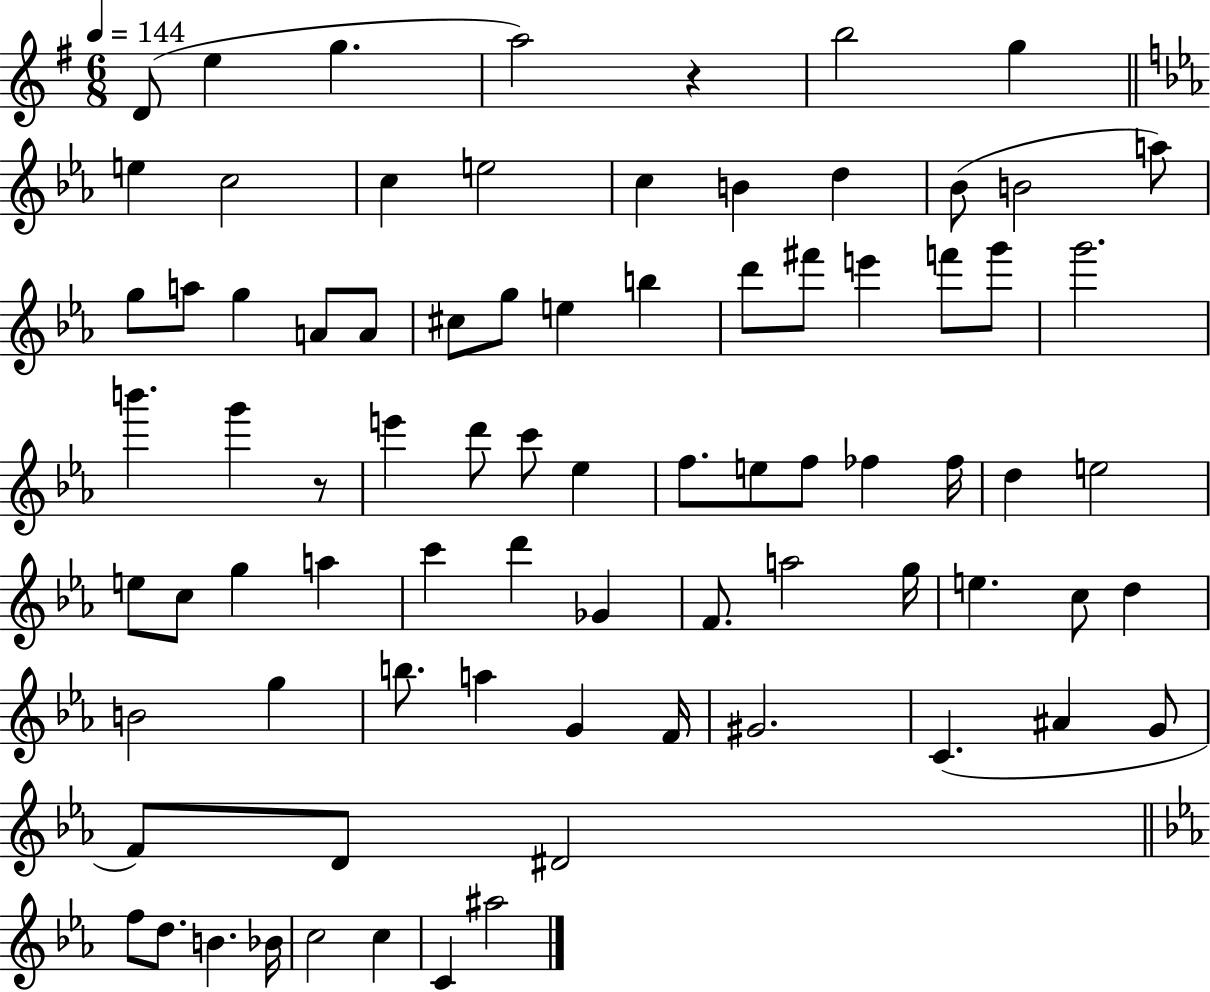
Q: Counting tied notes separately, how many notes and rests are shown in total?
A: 80